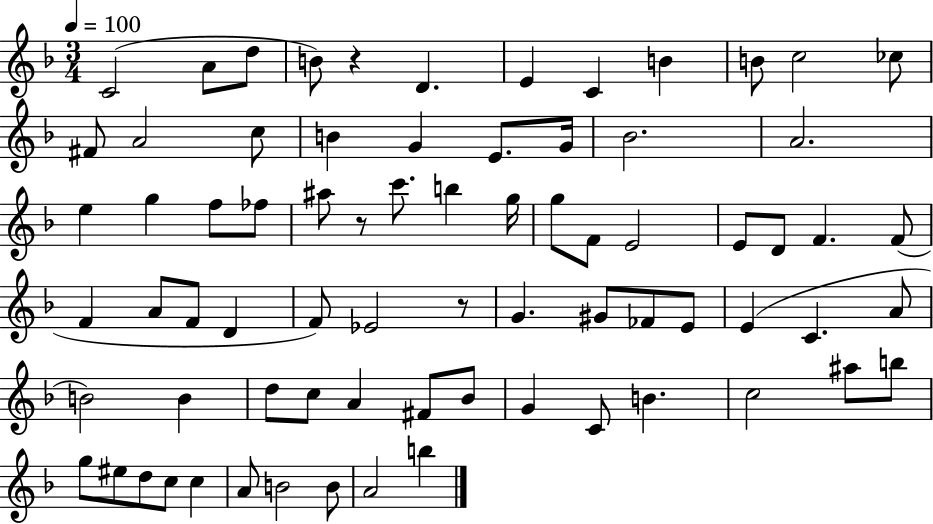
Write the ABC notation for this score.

X:1
T:
M:3/4
L:1/8
Q:1/4=100
K:F
(C4 A d | =B) z2 D3 | E2 C2 =B2 | =B c4 _c |
^F A4 c | =B2 G2 E3/2 G/2 | B6 | A6 |
e2 g2 f _f | ^a z c'3/2 =b2 g/2 | g F E4 | E D F3 (F |
F2 A F D2 | F) _E4 z | G3 ^G _F E | (E2 C3 A |
=B4) =B2 | d c A2 ^F B | G2 C =B3 | c4 ^a =b |
g ^e d c c2 | A =B4 =B | A4 =b2 |]